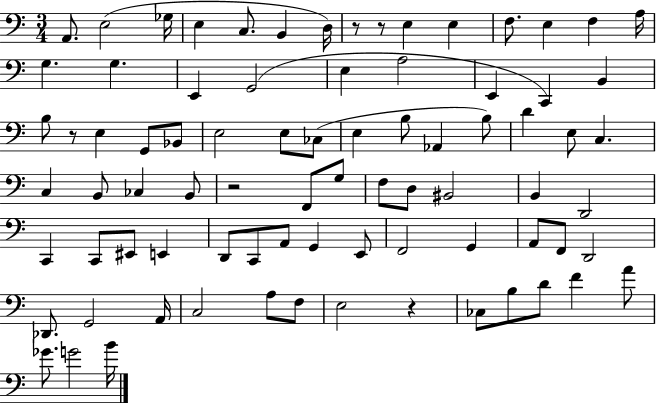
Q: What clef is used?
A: bass